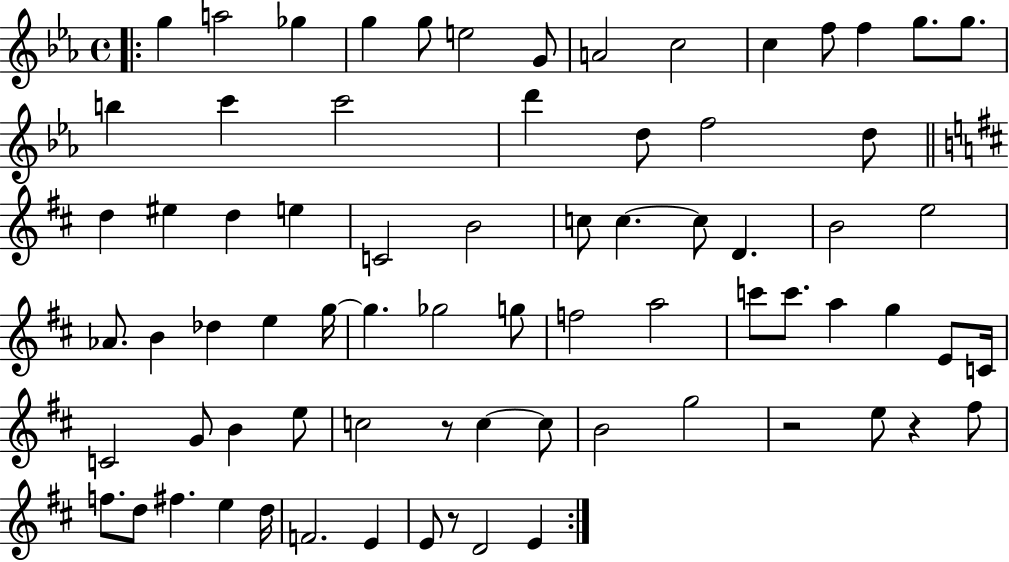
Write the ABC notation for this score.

X:1
T:
M:C
L:1/8
K:Eb
|: g2 =a4 _g2 | g2 g =e4 G | =A4 c4 | c2 f f2 g3/2 g3/2 |
=b2 c'2 c'4 | d'2 d f4 d ||
K:Bm
d2 ^e2 d2 =e2 | =C4 B4 | =c =c3- =c D3 | B4 e4 |
_A3/2 B2 _d2 e2 g/2- | g3 _g4 =g | =f4 a4 | =c' =c'3/2 a2 g2 E =C/2 |
=C4 G B2 e | =c4 z =c2- =c | B4 g4 | z4 e z2 f |
=f3/2 d ^f3 e2 d/2 | =F6 E2 | E z D4 E2 :|